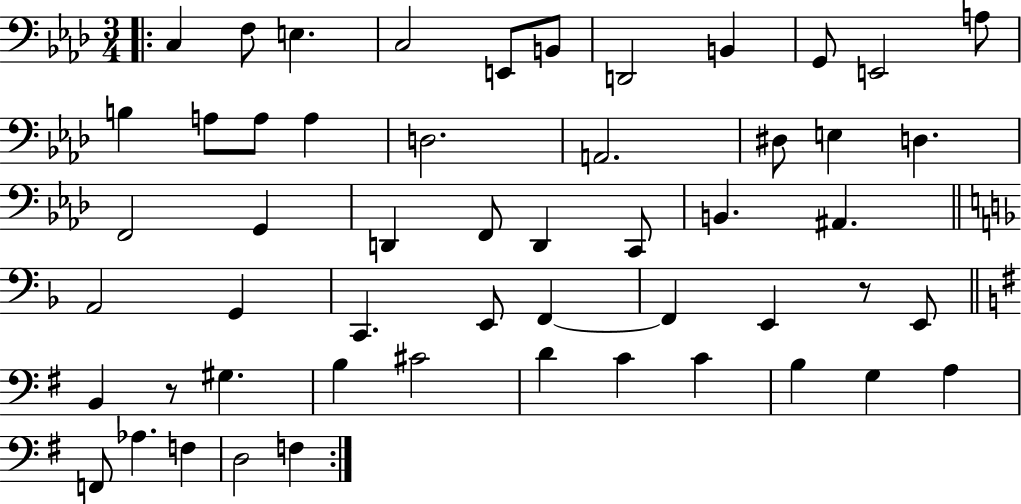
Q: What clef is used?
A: bass